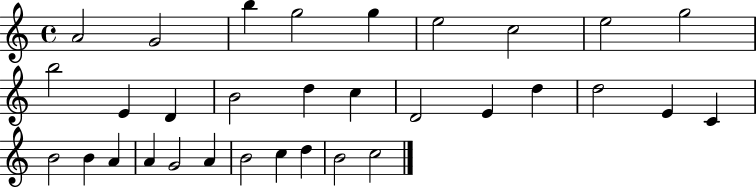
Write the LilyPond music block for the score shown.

{
  \clef treble
  \time 4/4
  \defaultTimeSignature
  \key c \major
  a'2 g'2 | b''4 g''2 g''4 | e''2 c''2 | e''2 g''2 | \break b''2 e'4 d'4 | b'2 d''4 c''4 | d'2 e'4 d''4 | d''2 e'4 c'4 | \break b'2 b'4 a'4 | a'4 g'2 a'4 | b'2 c''4 d''4 | b'2 c''2 | \break \bar "|."
}